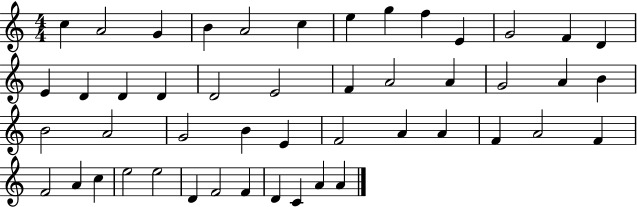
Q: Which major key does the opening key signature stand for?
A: C major